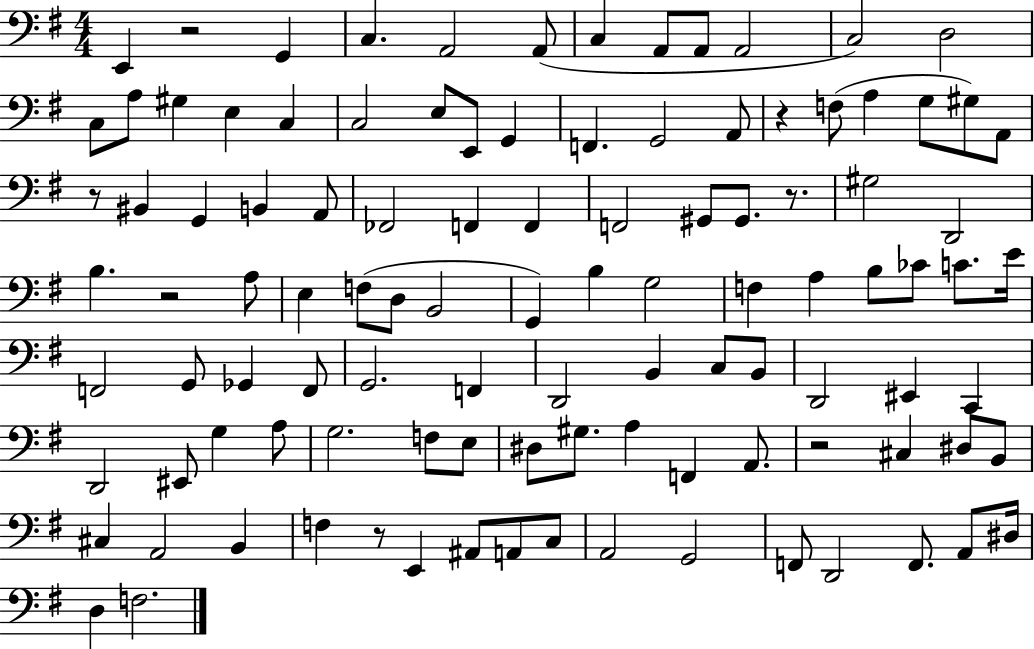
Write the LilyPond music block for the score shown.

{
  \clef bass
  \numericTimeSignature
  \time 4/4
  \key g \major
  e,4 r2 g,4 | c4. a,2 a,8( | c4 a,8 a,8 a,2 | c2) d2 | \break c8 a8 gis4 e4 c4 | c2 e8 e,8 g,4 | f,4. g,2 a,8 | r4 f8( a4 g8 gis8) a,8 | \break r8 bis,4 g,4 b,4 a,8 | fes,2 f,4 f,4 | f,2 gis,8 gis,8. r8. | gis2 d,2 | \break b4. r2 a8 | e4 f8( d8 b,2 | g,4) b4 g2 | f4 a4 b8 ces'8 c'8. e'16 | \break f,2 g,8 ges,4 f,8 | g,2. f,4 | d,2 b,4 c8 b,8 | d,2 eis,4 c,4 | \break d,2 eis,8 g4 a8 | g2. f8 e8 | dis8 gis8. a4 f,4 a,8. | r2 cis4 dis8 b,8 | \break cis4 a,2 b,4 | f4 r8 e,4 ais,8 a,8 c8 | a,2 g,2 | f,8 d,2 f,8. a,8 dis16 | \break d4 f2. | \bar "|."
}